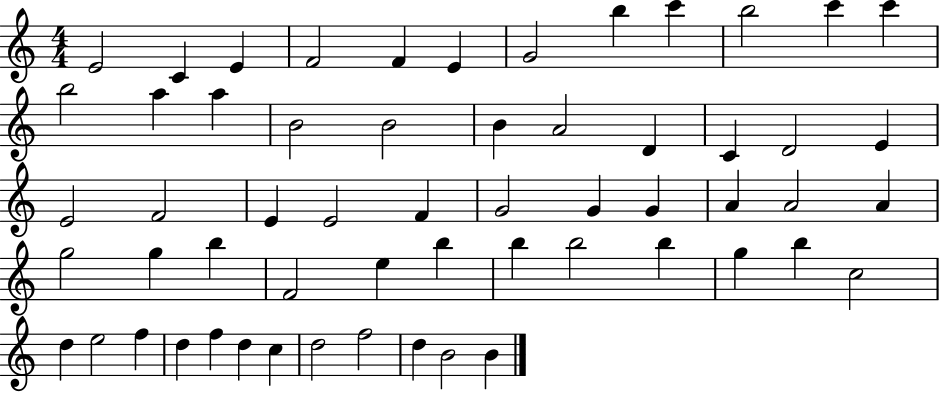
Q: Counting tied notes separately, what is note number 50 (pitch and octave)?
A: D5